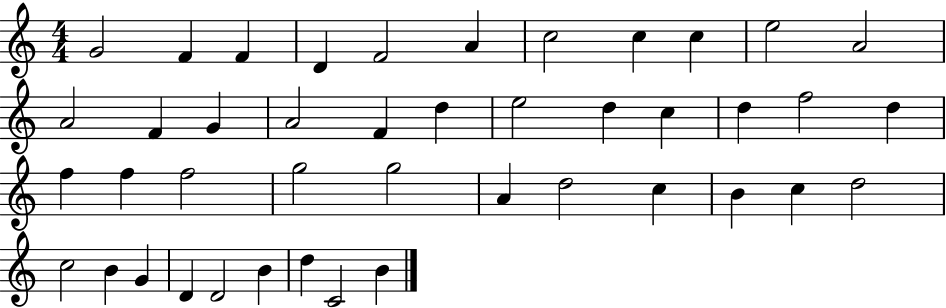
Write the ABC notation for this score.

X:1
T:
M:4/4
L:1/8
K:C
G4 F2 F2 | D2 F4 A2 | c4 c2 c2 | e4 A4 |
A4 F2 G2 | A4 F2 d2 | e4 d2 c2 | d2 f4 d2 |
f2 f2 f4 | g4 g4 | A2 d4 c2 | B2 c2 d4 |
c4 B2 G2 | D2 D4 B2 | d2 C4 B2 |]